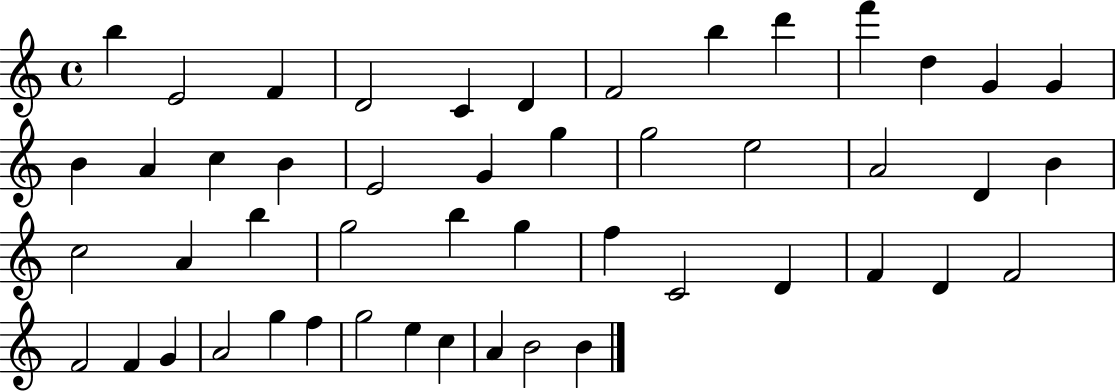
X:1
T:
M:C
L:1/8
K:C
b2 E4 F2 | D4 C2 D2 | F4 b2 d'2 | f'2 d2 G2 G2 |
B2 A2 c2 B2 | E4 G2 g2 | g4 e4 | A4 D2 B2 |
c4 A2 b2 | g4 b2 g2 | f2 C4 D2 | F2 D2 F4 |
F4 F2 G2 | A4 g2 f2 | g4 e2 c2 | A2 B4 B2 |]